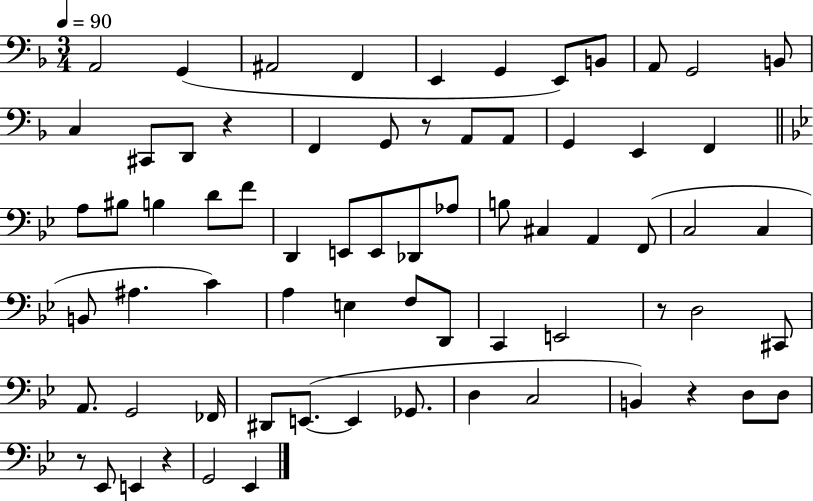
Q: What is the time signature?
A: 3/4